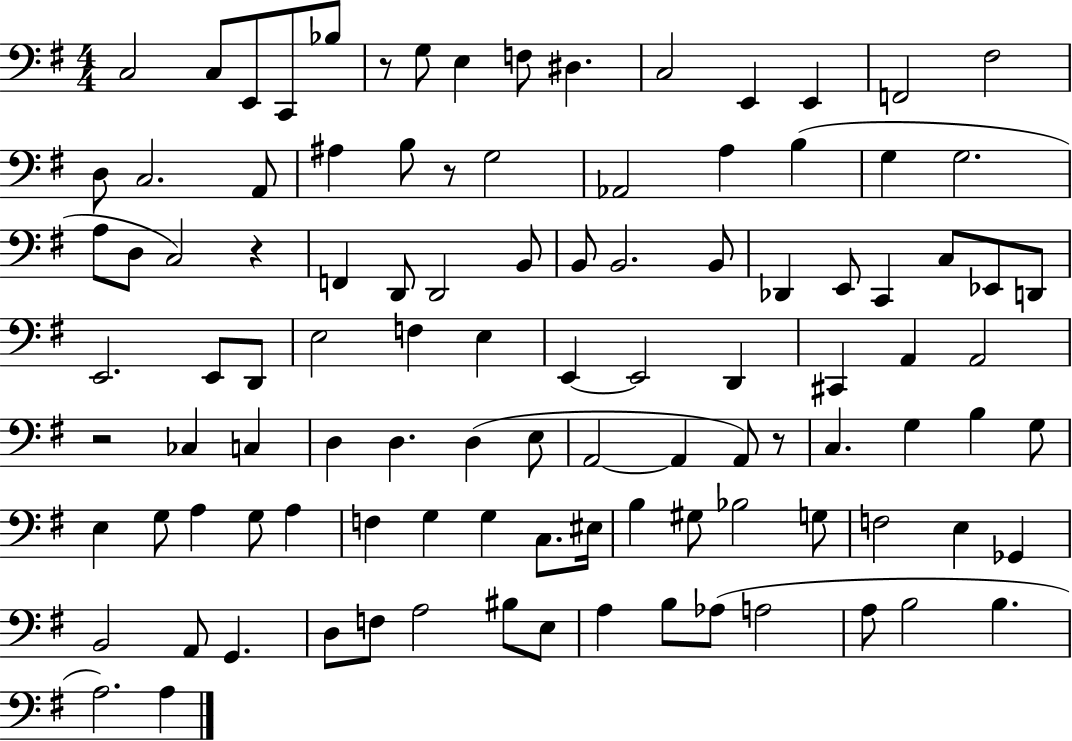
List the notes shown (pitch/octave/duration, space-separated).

C3/h C3/e E2/e C2/e Bb3/e R/e G3/e E3/q F3/e D#3/q. C3/h E2/q E2/q F2/h F#3/h D3/e C3/h. A2/e A#3/q B3/e R/e G3/h Ab2/h A3/q B3/q G3/q G3/h. A3/e D3/e C3/h R/q F2/q D2/e D2/h B2/e B2/e B2/h. B2/e Db2/q E2/e C2/q C3/e Eb2/e D2/e E2/h. E2/e D2/e E3/h F3/q E3/q E2/q E2/h D2/q C#2/q A2/q A2/h R/h Cb3/q C3/q D3/q D3/q. D3/q E3/e A2/h A2/q A2/e R/e C3/q. G3/q B3/q G3/e E3/q G3/e A3/q G3/e A3/q F3/q G3/q G3/q C3/e. E#3/s B3/q G#3/e Bb3/h G3/e F3/h E3/q Gb2/q B2/h A2/e G2/q. D3/e F3/e A3/h B#3/e E3/e A3/q B3/e Ab3/e A3/h A3/e B3/h B3/q. A3/h. A3/q